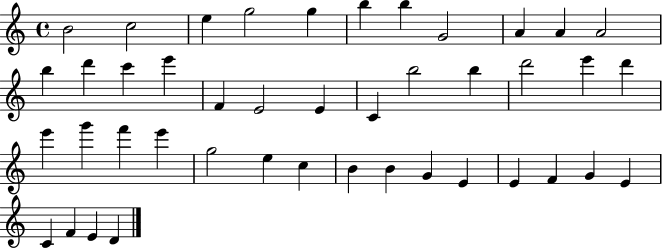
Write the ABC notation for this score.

X:1
T:
M:C
L:1/8
K:C
B4 c4 | e2 g4 g2 | b2 b2 G4 | A2 A2 A4 |
b2 d'2 c'2 e'2 | F2 E4 E2 | C2 b4 b2 | d'4 e'2 d'2 |
e'2 g'2 f'2 e'2 | g4 e2 c2 | B2 B2 G2 E2 | E2 F2 G2 E2 |
C2 F2 E2 D2 |]